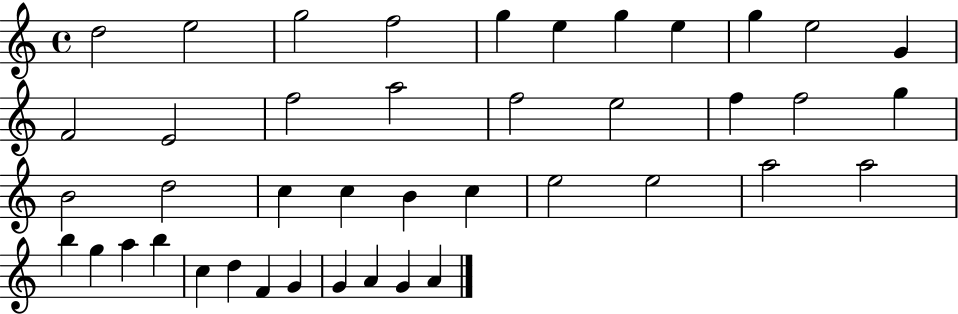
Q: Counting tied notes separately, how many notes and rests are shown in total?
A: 42